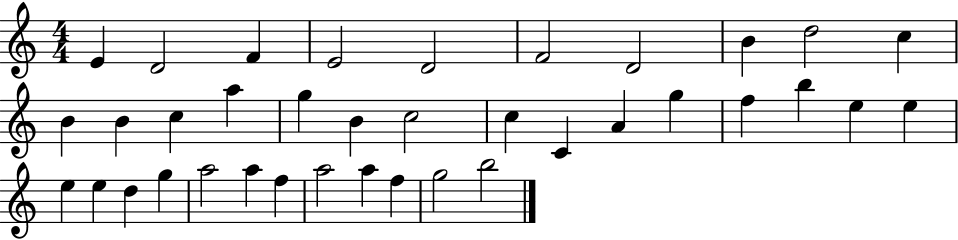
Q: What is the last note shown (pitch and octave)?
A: B5